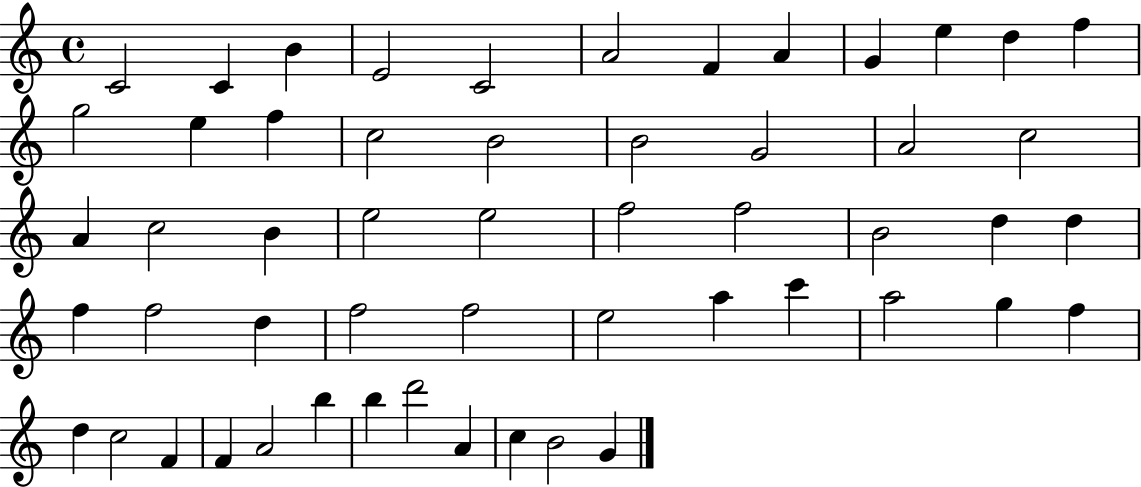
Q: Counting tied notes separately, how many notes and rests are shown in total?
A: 54